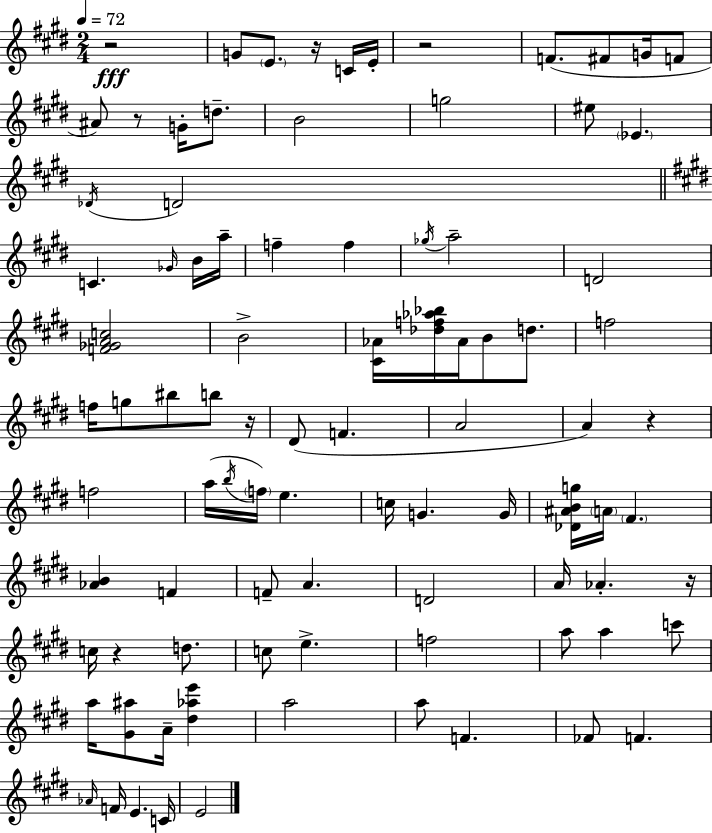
X:1
T:
M:2/4
L:1/8
Q:1/4=72
K:E
!fff!z4 | =G E3/2 z/2 =C/2 .E/2 | z4 | (=F3/2 ^F =G/2 =F |
^A) z .=G/2 !tenuto!=d3/2 | B4 | =g4 | ^e _E3 |
{/_D/2} =D4 ||
K:E
=C3 {_G/2} B/2 !tenuto!a/2 | !tenuto!=f2 =f2 | {/_g/2} !tenuto!a4 | =D4 |
[=F_GA=c]4 | !accent!B4 | [C_A]/2 [_d=f_a_b]/2 _A/2 =B =d3/2 | =f4 |
=f/2 =g ^b =b z/2 | (D =F3 | A4 | A2) z2 |
=f4 | (a/2 {/b/2} =f/2) e3 | =c/2 =G3 =G/2 | [_D^AB=g]/2 =A/2 F3 |
[_AB]2 =F2 | !tenuto!=F A3 | =D4 | A/2 ._A3 z/2 |
=c/2 z2 =d3/2 | =c !accent!e3 | =f4 | a a2 =c' |
a/2 [G^a] !tenuto!=A/2 [d_ae']2 | a4 | a =F3 | _F =F3 |
{_A/2} =F/2 E3 =C/2 | E4 |]